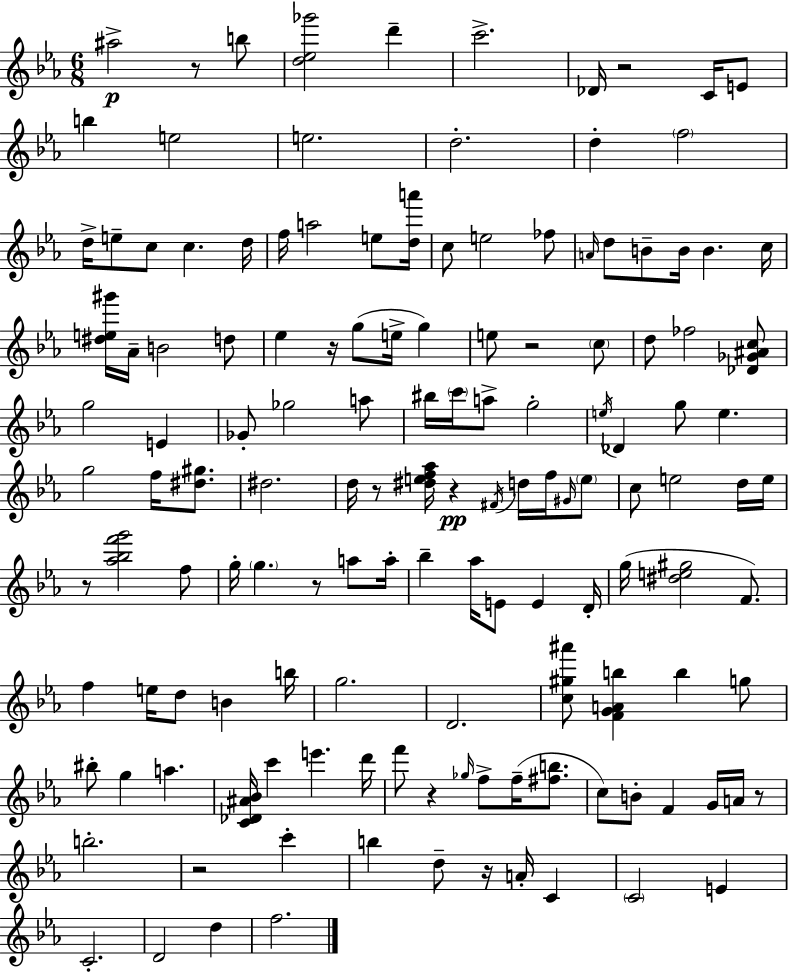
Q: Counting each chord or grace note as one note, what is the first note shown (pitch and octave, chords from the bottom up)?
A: A#5